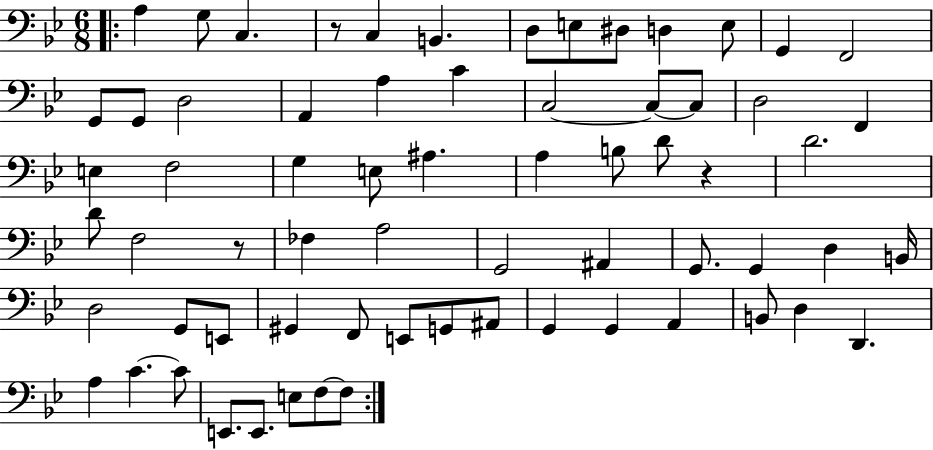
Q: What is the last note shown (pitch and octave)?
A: F3